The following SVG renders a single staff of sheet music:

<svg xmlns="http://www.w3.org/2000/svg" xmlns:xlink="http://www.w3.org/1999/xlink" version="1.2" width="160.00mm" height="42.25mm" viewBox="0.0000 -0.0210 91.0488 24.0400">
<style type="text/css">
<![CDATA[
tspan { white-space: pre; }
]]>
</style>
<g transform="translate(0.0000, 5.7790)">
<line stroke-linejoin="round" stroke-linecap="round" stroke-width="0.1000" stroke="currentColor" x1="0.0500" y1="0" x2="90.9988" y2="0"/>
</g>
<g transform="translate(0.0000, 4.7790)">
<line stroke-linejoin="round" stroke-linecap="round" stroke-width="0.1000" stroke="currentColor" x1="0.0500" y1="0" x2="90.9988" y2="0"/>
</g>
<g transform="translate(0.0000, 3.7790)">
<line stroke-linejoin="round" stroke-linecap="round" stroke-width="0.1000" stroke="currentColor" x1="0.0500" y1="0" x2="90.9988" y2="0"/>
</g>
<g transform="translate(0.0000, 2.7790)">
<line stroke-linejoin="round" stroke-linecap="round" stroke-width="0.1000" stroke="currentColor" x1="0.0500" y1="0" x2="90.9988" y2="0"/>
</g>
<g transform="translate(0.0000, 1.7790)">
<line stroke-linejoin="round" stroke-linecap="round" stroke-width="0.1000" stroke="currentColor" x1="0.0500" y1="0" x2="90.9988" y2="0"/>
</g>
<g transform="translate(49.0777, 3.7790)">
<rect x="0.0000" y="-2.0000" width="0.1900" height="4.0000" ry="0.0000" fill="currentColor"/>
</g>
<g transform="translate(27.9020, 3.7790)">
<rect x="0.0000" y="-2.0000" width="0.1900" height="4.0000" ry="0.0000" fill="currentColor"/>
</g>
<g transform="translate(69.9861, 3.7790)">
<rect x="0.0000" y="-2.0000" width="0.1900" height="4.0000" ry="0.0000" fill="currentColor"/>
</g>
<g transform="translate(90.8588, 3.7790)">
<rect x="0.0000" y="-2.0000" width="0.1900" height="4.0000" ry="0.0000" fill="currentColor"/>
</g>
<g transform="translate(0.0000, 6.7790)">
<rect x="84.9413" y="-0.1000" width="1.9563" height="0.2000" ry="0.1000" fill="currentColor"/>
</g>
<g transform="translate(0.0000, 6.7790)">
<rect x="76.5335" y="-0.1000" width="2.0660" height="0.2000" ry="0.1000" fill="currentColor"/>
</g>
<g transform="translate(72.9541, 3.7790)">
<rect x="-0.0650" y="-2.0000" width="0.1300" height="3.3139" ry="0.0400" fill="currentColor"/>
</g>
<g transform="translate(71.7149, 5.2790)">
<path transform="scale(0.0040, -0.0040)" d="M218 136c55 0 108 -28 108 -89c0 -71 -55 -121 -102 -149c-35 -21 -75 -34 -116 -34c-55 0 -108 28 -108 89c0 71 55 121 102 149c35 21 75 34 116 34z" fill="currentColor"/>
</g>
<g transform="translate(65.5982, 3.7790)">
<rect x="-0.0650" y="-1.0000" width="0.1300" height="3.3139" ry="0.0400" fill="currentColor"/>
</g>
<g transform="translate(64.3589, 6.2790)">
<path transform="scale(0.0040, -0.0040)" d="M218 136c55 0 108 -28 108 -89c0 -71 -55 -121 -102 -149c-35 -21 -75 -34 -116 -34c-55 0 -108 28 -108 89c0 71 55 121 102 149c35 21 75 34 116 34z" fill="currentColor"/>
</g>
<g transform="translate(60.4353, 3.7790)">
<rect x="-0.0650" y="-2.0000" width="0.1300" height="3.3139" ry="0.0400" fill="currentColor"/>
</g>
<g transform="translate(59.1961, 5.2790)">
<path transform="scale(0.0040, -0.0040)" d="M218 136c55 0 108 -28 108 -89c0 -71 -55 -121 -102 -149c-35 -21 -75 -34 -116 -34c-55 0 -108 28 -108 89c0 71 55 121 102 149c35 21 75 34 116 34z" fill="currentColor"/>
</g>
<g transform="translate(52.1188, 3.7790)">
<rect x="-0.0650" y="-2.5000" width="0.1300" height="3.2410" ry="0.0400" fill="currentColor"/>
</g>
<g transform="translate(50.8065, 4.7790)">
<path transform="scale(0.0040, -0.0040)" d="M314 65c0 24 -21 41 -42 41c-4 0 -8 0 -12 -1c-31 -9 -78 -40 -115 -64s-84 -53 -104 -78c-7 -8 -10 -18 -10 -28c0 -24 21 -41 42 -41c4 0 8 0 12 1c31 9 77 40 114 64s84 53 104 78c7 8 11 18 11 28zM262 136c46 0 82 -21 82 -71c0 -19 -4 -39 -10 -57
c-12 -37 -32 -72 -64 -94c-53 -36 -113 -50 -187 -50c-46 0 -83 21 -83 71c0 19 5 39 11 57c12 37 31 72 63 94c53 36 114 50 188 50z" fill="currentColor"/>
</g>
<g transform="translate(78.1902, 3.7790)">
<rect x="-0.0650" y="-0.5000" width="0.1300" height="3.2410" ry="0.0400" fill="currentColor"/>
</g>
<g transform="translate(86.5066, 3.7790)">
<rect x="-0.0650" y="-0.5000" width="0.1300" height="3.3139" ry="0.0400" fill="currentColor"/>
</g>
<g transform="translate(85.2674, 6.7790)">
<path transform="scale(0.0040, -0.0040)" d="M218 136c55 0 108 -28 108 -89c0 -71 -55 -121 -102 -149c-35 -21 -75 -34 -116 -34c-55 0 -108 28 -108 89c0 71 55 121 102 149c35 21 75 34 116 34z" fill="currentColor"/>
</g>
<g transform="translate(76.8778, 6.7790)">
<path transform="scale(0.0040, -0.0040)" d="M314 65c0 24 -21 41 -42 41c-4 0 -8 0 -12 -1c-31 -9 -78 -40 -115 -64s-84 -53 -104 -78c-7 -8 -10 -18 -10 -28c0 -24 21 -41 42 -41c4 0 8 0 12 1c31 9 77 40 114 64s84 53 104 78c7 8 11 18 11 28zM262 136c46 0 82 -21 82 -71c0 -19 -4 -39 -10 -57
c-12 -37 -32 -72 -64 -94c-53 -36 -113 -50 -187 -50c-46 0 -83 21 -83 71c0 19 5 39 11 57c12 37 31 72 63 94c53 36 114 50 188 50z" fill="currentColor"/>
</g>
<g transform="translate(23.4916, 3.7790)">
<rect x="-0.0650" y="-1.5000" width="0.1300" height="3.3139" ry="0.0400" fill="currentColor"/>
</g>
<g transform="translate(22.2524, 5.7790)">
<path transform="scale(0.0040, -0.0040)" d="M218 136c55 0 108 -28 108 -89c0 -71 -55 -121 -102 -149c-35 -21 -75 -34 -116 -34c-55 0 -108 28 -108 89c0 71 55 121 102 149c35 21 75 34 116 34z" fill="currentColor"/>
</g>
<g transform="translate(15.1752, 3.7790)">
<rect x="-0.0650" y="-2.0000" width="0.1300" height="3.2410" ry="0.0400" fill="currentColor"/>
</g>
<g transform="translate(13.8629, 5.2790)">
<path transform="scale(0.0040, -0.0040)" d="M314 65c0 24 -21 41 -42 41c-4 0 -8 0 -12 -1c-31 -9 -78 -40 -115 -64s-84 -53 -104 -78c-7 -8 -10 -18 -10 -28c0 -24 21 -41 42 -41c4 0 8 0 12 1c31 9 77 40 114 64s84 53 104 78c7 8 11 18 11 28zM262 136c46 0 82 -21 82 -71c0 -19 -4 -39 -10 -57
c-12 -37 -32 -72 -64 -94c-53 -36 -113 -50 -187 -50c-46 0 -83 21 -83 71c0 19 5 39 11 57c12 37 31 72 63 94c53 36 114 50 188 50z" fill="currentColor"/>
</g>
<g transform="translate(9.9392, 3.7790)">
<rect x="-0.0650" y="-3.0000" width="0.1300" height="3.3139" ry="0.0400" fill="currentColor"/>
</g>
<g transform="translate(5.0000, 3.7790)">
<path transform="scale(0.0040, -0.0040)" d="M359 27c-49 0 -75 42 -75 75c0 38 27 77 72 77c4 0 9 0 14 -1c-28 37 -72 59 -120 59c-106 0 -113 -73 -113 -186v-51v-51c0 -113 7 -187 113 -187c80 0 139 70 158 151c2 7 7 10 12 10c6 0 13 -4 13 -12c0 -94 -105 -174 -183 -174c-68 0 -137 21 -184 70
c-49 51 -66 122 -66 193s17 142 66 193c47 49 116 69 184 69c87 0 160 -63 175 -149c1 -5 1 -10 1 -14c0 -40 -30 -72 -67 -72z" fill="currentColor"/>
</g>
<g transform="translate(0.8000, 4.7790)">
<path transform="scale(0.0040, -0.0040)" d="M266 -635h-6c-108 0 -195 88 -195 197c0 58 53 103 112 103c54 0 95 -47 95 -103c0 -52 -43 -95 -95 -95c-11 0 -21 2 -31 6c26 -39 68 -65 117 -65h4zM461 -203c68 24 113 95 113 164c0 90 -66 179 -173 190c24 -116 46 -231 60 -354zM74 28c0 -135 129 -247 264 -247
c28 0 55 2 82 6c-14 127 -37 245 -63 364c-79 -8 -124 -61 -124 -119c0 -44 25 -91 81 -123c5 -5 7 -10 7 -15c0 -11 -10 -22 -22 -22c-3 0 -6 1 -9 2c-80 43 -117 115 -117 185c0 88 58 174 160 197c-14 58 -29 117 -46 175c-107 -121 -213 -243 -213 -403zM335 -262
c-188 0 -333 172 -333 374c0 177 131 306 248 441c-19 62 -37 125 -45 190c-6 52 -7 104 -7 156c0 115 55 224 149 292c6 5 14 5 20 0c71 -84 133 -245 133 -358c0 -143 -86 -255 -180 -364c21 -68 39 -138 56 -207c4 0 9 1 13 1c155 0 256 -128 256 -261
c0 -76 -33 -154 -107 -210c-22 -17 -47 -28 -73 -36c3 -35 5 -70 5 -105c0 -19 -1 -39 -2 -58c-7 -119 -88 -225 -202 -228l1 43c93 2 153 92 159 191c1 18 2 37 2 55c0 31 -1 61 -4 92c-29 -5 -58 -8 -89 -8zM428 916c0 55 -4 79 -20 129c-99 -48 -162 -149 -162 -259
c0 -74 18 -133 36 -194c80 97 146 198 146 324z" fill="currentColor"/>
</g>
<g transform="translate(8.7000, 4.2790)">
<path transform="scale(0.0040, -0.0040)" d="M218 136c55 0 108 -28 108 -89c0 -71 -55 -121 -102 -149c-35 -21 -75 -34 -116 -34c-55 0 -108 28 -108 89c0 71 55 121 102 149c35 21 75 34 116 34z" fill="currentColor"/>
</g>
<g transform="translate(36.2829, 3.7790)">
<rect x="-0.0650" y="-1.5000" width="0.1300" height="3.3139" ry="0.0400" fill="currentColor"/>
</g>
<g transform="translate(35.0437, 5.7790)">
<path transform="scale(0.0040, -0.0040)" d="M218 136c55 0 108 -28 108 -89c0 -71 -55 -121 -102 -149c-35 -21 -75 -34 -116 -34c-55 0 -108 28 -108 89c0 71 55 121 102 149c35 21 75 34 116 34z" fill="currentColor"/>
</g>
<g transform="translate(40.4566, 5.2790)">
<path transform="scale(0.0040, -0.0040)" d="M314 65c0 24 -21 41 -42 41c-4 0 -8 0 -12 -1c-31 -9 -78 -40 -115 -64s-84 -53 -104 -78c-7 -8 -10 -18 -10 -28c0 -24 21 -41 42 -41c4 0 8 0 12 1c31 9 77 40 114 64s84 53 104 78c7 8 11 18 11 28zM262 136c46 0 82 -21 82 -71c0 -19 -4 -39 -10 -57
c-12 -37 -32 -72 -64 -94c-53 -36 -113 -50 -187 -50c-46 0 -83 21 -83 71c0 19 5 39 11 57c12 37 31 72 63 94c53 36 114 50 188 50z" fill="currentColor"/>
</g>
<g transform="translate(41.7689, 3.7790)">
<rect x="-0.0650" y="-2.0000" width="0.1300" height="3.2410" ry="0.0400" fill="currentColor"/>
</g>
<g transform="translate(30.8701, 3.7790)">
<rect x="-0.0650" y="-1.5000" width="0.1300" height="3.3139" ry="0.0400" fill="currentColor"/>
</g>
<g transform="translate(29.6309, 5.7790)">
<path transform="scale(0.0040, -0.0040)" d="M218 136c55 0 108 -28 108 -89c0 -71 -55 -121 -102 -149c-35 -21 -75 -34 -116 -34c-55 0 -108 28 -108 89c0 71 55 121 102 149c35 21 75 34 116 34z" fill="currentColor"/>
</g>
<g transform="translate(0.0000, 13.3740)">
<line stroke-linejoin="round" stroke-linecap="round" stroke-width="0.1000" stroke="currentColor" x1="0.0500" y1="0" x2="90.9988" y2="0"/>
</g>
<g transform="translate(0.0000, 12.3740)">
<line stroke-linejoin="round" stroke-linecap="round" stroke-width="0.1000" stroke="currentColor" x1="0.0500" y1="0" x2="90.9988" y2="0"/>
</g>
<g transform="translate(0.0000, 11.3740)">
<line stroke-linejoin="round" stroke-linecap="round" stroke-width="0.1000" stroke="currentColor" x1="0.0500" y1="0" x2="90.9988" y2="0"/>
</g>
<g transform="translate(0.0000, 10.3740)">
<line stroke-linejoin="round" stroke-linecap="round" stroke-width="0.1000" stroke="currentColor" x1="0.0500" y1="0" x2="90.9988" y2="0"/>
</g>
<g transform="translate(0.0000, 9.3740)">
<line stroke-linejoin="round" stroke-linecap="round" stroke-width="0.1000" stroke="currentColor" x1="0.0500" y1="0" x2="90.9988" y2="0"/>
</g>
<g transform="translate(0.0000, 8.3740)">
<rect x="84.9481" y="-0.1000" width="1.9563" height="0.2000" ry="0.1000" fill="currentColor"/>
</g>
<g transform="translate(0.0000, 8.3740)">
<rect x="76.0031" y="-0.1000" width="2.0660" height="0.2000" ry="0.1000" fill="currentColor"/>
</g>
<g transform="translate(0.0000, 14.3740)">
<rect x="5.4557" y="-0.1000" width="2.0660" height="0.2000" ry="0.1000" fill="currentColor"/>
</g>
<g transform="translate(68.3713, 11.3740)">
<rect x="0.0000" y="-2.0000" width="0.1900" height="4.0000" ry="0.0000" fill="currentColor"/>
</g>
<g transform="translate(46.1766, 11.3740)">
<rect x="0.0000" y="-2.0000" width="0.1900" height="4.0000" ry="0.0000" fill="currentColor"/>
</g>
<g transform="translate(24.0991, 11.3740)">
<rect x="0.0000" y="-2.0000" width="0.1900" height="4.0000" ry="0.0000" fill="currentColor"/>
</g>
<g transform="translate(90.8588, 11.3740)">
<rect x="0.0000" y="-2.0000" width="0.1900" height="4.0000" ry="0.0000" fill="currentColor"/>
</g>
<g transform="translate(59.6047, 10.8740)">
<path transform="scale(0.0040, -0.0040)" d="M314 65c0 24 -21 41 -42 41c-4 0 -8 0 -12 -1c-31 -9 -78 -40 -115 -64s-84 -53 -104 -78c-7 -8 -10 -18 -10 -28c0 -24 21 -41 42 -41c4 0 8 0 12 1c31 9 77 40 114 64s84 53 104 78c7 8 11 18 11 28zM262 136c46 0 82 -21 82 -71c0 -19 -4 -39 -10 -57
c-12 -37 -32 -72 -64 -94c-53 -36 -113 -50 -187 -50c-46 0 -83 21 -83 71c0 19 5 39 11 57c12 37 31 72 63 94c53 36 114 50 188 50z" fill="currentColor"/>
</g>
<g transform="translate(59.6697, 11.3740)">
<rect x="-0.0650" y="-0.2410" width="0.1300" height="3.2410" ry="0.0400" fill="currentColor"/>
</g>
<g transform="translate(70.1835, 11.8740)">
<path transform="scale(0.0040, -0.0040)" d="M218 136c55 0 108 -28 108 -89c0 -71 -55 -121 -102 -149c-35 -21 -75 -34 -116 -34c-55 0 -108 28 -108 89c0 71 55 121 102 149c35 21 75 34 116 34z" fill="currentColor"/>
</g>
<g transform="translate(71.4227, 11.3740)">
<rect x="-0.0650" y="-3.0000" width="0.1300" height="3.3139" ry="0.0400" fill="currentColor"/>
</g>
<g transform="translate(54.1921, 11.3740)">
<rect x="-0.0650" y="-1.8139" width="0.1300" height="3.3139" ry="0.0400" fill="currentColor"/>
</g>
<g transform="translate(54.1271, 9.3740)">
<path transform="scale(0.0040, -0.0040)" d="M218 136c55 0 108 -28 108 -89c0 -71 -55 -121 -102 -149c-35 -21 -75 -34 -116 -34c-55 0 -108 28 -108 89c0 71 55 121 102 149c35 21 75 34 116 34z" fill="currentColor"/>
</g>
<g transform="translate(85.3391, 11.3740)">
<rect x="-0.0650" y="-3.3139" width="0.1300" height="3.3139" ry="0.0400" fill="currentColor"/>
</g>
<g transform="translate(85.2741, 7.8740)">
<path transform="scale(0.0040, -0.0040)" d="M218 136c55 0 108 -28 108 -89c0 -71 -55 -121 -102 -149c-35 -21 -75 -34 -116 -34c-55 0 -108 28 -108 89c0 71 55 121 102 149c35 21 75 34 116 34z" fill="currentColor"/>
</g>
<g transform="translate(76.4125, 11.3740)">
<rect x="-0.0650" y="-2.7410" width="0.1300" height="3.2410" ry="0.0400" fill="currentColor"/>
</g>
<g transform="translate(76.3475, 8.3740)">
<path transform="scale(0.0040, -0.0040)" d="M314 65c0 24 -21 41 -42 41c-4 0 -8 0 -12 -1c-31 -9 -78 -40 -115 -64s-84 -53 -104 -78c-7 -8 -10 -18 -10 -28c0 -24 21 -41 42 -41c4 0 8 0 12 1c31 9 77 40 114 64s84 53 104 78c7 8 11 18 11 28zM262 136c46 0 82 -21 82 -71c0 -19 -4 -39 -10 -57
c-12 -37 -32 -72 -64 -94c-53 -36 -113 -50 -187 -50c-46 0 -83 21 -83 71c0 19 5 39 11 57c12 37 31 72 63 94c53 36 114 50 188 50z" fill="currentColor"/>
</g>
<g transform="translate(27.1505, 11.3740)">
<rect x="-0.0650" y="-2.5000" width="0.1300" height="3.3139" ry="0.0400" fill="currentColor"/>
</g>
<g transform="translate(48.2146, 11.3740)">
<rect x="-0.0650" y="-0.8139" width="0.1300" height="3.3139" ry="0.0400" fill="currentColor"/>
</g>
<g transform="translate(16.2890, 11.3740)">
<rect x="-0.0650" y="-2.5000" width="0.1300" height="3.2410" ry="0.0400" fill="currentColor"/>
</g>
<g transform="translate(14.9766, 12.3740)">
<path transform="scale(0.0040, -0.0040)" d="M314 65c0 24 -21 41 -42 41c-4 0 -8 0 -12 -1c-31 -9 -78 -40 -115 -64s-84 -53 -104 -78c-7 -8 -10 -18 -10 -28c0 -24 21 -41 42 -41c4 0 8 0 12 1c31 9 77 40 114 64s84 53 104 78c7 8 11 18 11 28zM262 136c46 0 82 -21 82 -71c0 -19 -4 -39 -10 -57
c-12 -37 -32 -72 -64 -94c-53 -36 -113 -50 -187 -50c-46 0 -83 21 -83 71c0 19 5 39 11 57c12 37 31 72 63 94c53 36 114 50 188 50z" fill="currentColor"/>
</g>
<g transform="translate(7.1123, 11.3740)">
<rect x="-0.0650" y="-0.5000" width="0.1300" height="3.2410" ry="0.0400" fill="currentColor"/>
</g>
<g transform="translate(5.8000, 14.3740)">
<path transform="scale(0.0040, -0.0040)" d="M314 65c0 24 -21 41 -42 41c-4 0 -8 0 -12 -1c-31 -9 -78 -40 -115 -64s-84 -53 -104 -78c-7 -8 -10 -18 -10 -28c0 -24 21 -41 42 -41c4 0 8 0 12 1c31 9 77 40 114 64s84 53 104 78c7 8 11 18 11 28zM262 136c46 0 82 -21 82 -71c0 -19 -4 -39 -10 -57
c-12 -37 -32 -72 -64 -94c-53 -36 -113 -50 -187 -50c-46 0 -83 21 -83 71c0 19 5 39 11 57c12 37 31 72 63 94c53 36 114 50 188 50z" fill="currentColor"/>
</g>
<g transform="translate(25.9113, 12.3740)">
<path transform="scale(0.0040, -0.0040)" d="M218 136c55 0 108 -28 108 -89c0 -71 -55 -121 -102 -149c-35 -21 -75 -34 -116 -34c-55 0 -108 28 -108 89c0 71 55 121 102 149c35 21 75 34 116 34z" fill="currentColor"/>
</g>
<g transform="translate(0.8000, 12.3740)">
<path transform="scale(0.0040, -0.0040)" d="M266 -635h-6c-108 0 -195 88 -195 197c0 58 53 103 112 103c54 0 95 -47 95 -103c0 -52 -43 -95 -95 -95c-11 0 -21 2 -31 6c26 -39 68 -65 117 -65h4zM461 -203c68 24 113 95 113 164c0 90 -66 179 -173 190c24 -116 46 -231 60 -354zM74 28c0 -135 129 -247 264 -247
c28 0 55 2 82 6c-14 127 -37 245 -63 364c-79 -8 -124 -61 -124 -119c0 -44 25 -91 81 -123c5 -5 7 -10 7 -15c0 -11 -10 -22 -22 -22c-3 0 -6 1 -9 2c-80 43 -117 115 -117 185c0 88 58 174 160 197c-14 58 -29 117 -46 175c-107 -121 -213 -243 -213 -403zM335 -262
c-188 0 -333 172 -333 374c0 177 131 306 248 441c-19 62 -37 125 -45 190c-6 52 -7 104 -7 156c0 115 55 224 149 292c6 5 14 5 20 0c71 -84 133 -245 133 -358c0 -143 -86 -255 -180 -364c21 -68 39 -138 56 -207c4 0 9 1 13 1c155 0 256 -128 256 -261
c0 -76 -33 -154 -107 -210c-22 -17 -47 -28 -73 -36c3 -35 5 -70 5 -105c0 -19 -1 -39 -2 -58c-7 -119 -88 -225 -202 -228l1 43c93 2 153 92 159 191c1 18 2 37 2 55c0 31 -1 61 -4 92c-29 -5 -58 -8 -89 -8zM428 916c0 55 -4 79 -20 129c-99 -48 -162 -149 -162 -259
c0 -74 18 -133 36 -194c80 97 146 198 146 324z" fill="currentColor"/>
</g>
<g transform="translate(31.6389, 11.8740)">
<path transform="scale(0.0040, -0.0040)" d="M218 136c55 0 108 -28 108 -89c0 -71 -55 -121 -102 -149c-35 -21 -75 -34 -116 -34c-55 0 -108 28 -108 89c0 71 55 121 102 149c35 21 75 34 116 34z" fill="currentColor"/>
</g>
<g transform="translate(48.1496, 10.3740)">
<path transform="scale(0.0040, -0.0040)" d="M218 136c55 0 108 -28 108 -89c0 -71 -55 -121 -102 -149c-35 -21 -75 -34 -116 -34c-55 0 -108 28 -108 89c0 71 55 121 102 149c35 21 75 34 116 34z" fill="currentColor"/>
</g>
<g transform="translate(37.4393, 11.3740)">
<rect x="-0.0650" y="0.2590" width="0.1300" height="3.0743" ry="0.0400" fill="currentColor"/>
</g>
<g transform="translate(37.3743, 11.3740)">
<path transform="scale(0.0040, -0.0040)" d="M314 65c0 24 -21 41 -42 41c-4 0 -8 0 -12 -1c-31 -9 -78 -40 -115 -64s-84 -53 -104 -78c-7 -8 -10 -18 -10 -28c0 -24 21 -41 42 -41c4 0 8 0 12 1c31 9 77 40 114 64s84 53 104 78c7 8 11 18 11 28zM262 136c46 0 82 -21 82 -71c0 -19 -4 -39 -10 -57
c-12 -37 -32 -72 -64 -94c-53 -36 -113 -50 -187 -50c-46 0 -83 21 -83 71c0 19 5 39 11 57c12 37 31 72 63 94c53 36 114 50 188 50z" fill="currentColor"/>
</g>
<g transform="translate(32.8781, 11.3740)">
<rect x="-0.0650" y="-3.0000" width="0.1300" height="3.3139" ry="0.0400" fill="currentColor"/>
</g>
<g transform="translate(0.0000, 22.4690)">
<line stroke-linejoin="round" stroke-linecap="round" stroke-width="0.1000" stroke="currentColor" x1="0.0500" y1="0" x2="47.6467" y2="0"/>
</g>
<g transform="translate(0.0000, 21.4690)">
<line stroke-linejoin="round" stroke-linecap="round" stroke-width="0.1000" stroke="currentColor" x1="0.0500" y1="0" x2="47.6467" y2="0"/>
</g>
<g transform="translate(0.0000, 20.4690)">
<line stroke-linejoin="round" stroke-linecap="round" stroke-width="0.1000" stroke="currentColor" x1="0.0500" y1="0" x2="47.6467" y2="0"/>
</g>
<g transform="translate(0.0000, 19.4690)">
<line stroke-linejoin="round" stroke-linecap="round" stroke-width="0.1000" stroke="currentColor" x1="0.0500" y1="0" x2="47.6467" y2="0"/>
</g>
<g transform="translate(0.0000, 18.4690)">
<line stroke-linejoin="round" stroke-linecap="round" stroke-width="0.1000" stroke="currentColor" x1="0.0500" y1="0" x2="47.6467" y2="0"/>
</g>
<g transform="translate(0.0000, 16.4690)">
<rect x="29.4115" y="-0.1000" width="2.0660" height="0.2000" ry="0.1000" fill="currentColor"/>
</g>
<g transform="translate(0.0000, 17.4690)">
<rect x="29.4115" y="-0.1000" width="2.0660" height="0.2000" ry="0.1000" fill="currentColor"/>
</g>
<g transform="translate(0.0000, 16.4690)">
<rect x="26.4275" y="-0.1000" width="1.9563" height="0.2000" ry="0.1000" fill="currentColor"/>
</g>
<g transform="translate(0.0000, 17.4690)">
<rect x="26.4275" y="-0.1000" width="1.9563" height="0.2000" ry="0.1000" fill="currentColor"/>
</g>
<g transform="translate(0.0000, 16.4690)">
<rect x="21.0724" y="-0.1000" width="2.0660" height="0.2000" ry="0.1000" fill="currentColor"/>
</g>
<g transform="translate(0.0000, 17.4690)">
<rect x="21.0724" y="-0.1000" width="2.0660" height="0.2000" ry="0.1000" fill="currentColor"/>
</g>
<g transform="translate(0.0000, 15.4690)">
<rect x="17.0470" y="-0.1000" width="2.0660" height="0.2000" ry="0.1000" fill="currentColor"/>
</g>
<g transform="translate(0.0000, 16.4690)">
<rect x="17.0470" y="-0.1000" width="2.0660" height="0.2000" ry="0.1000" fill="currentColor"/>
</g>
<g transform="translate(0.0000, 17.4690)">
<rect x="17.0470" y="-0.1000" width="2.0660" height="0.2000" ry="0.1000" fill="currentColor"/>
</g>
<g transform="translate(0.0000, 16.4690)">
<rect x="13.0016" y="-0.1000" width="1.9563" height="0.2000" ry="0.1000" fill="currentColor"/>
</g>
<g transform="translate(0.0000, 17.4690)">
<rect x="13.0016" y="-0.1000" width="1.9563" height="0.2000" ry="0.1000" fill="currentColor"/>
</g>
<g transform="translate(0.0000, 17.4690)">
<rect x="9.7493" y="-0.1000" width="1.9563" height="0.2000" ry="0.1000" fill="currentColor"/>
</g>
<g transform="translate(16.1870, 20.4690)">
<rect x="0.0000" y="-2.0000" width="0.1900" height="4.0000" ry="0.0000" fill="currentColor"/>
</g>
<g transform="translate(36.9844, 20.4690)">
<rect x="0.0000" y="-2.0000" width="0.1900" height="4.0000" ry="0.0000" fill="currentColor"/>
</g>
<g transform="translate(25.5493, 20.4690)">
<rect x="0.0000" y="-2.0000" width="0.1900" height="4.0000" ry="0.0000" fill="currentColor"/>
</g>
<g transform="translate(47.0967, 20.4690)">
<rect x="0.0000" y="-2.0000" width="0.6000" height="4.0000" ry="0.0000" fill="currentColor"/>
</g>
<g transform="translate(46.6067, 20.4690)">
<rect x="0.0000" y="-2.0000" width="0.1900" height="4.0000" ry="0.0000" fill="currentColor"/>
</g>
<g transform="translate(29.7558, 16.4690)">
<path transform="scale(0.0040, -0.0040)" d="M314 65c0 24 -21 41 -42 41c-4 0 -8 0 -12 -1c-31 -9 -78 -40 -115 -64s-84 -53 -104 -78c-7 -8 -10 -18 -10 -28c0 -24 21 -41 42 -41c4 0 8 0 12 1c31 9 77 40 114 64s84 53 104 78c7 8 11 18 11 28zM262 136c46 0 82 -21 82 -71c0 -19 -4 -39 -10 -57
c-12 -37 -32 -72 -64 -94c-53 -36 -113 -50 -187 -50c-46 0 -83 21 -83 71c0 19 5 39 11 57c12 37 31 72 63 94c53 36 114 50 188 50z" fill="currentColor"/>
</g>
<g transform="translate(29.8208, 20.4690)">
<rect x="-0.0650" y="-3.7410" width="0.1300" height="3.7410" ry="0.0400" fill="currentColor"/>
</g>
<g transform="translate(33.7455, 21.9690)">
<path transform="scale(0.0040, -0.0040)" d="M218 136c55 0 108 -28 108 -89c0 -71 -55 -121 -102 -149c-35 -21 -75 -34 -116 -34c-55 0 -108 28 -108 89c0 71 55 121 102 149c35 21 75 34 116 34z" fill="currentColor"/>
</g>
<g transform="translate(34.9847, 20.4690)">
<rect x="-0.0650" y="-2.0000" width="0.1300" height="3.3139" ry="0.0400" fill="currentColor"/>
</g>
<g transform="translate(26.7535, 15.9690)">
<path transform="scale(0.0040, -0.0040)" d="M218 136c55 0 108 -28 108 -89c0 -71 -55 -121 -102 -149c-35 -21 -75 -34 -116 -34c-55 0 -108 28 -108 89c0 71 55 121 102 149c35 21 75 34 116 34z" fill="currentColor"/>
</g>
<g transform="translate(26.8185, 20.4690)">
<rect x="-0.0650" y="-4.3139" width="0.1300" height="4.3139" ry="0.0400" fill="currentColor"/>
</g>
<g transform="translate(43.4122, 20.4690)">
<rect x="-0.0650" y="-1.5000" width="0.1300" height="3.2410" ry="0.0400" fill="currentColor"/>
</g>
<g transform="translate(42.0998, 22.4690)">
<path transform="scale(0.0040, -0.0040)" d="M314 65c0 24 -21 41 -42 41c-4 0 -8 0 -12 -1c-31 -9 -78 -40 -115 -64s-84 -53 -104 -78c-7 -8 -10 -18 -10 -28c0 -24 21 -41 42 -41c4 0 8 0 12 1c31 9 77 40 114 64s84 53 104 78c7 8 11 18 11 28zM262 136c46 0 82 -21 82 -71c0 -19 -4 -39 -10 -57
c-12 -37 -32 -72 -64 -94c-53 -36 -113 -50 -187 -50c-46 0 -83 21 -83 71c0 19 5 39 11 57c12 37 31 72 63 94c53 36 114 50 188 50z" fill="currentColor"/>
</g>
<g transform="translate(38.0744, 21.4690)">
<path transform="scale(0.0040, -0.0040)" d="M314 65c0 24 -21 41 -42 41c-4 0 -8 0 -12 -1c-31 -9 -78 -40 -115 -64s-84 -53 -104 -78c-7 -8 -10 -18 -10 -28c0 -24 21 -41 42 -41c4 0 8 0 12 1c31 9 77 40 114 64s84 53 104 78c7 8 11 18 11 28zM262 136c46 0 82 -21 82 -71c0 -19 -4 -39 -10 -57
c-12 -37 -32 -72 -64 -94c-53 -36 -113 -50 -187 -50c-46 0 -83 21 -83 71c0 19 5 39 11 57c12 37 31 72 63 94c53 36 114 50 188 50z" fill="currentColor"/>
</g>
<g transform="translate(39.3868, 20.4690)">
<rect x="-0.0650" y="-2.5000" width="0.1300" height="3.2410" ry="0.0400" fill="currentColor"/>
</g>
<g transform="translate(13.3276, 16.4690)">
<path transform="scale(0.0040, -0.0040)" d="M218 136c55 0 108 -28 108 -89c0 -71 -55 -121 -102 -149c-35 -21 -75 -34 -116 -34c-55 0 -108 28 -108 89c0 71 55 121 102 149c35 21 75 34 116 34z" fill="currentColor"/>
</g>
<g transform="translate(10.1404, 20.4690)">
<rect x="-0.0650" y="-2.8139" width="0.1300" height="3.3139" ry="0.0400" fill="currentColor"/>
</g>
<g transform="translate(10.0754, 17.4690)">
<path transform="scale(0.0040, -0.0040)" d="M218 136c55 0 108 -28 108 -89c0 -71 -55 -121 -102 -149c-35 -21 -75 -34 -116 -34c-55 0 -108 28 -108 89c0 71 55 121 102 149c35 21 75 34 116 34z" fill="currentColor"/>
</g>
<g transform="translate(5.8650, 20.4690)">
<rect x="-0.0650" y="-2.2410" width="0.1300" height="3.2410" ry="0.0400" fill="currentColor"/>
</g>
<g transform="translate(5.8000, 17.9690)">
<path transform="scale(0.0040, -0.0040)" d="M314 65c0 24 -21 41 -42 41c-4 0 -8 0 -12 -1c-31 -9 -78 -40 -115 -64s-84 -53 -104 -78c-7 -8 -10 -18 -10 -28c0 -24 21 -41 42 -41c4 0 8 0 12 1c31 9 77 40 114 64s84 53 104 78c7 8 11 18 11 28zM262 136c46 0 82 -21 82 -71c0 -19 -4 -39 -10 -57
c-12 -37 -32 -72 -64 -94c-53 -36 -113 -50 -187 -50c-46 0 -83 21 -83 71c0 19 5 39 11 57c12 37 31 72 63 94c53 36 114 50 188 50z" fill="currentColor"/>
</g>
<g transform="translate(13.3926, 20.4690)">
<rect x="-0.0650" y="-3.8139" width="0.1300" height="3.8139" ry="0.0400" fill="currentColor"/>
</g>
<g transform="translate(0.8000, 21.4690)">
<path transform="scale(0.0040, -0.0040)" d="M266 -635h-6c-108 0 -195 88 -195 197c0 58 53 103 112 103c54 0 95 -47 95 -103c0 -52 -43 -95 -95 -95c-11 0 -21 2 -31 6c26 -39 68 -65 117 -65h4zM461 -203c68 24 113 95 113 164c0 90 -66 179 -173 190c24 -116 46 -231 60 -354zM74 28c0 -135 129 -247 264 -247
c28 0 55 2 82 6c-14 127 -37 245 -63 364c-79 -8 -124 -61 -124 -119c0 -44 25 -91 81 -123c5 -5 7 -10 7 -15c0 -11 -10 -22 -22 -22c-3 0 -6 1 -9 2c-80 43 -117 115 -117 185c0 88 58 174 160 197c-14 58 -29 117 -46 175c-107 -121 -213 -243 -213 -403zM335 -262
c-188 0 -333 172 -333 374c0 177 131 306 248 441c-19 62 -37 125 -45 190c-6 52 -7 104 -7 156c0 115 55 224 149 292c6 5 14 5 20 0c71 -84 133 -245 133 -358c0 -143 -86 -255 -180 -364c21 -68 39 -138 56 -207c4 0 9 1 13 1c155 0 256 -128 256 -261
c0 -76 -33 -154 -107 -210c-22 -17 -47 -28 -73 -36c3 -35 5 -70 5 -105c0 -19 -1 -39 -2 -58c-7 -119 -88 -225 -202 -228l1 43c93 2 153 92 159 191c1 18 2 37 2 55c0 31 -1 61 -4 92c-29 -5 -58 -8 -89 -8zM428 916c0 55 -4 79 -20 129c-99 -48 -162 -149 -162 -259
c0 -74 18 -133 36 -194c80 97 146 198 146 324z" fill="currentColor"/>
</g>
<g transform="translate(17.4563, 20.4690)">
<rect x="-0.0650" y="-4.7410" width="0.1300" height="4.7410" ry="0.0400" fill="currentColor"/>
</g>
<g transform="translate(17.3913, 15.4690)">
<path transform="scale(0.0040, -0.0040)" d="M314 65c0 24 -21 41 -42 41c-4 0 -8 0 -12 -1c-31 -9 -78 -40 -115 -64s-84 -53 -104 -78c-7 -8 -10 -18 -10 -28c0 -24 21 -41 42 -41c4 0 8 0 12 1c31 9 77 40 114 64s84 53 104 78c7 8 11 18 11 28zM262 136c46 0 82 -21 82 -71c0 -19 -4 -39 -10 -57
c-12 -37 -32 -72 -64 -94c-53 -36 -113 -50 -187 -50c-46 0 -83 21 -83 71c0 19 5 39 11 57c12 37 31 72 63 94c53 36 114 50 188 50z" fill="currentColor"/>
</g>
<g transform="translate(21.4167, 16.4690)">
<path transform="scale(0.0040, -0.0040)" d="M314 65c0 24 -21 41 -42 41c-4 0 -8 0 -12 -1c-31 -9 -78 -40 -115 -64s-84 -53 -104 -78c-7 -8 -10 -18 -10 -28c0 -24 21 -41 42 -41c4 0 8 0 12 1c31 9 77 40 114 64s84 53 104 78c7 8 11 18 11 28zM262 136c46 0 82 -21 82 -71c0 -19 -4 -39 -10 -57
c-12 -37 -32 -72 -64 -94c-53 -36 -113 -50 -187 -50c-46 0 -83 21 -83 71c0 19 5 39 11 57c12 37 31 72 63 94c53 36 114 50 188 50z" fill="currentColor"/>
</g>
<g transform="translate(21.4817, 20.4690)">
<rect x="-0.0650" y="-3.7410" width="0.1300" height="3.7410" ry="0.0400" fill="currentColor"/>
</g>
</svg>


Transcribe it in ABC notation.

X:1
T:
M:C
L:1/8
K:C
A2 F4 E2 | E2 E2 F4 | G4 F2 D2 | F2 C4 C2 |
C4 G4 | G2 A2 B4 | d2 f2 c4 | A2 a4 b2 |
g4 a2 c'2 | e'4 c'4 | d'2 c'4 F2 | G4 E4 |]